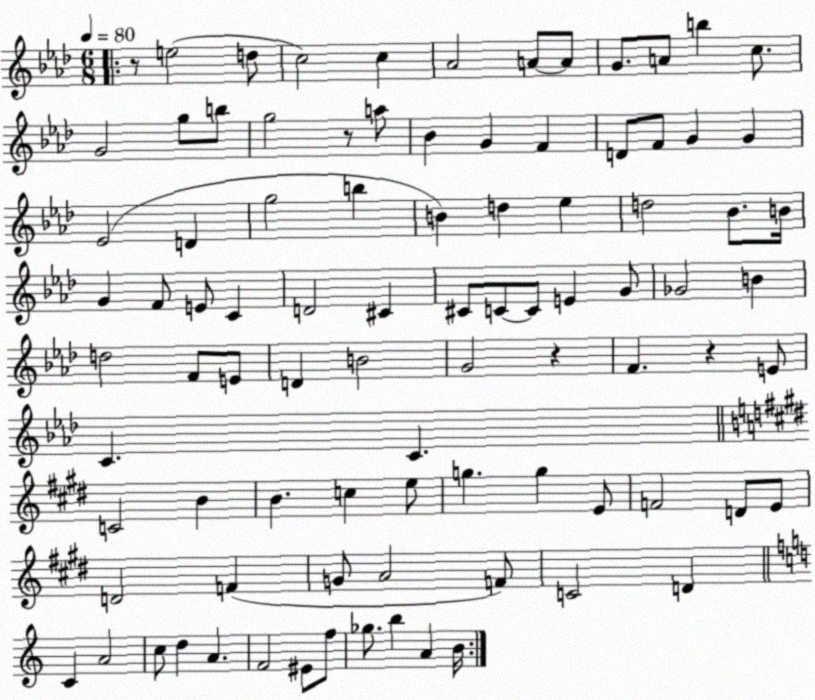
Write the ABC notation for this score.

X:1
T:
M:6/8
L:1/8
Q:1/4=80
K:Ab
|: z (=e4 =d | c4) c2 | A4 =A- =A | G3/2 =A =b2 c3/2 |
G4 g =b | g4 z =a | B2 G2 F2 | =D F G2 G2 |
(E4 =D2 | g4 =b2 | =B2) =d2 e2 | =d4 B3/2 =B/2 |
G2 F =E C2 | =D4 ^C2 | ^C =C- =C =E2 G | _G4 =B2 |
=d4 F =E | =D2 =B4 | G4 z2 | F3 z2 =E |
C3 C3 ||
K:E
=C4 B2 | B3 =c2 e | =g3 =g2 E | =F4 =D E |
=D4 (=F2 | =G A4 =F) | =C4 =D2 ||
K:C
C2 A4 | c d2 A3 | F4 ^E f | _g3/2 b2 A2 B/2 :|